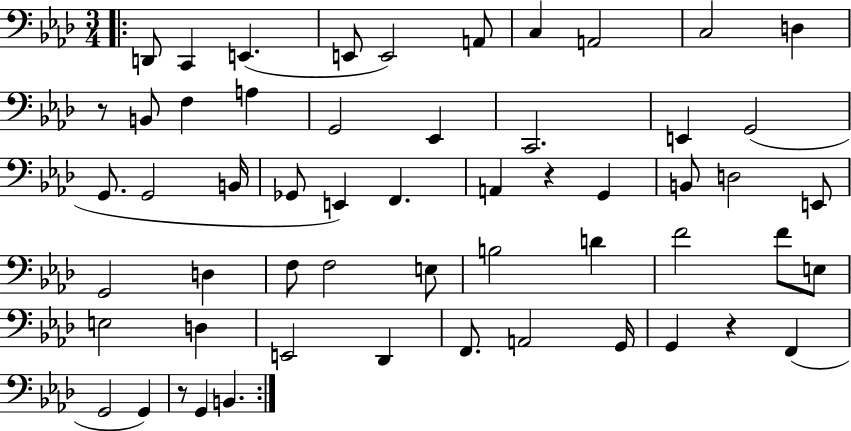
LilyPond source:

{
  \clef bass
  \numericTimeSignature
  \time 3/4
  \key aes \major
  \repeat volta 2 { \bar ".|:" d,8 c,4 e,4.( | e,8 e,2) a,8 | c4 a,2 | c2 d4 | \break r8 b,8 f4 a4 | g,2 ees,4 | c,2. | e,4 g,2( | \break g,8. g,2 b,16 | ges,8 e,4) f,4. | a,4 r4 g,4 | b,8 d2 e,8 | \break g,2 d4 | f8 f2 e8 | b2 d'4 | f'2 f'8 e8 | \break e2 d4 | e,2 des,4 | f,8. a,2 g,16 | g,4 r4 f,4( | \break g,2 g,4) | r8 g,4 b,4. | }
}